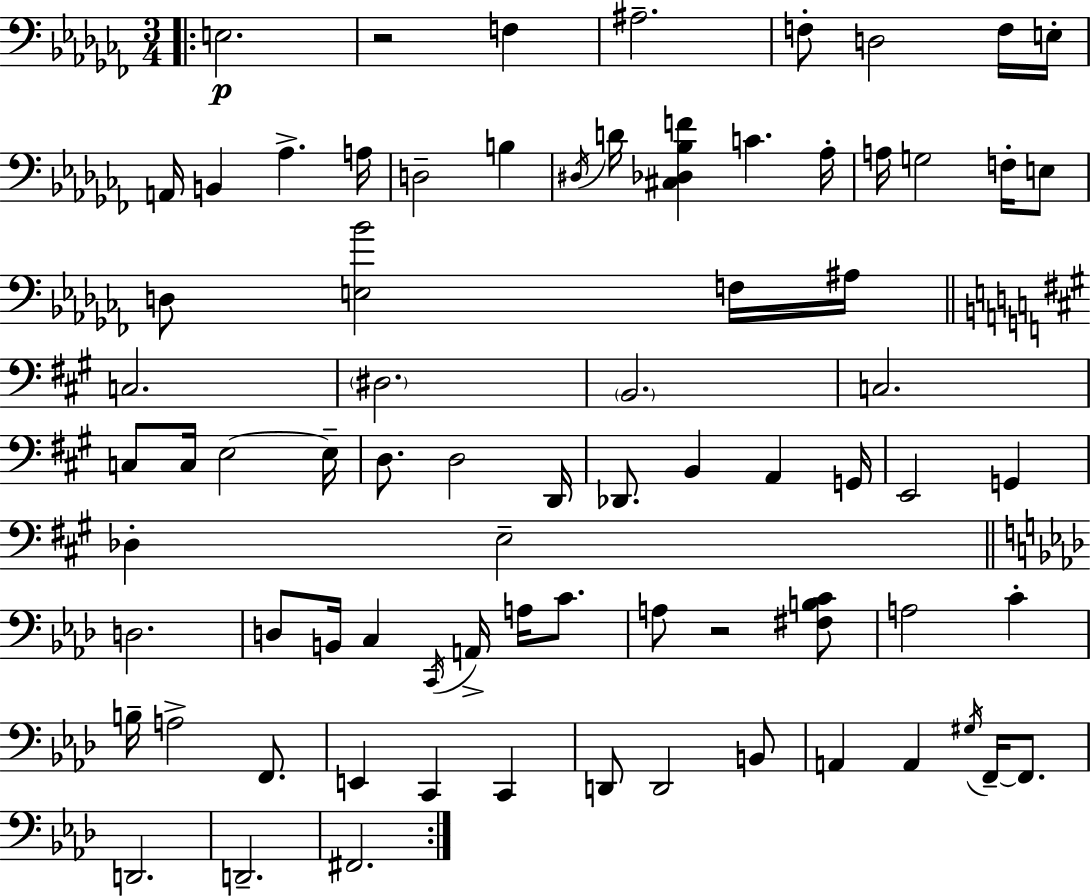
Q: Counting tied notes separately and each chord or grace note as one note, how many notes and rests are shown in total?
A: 76